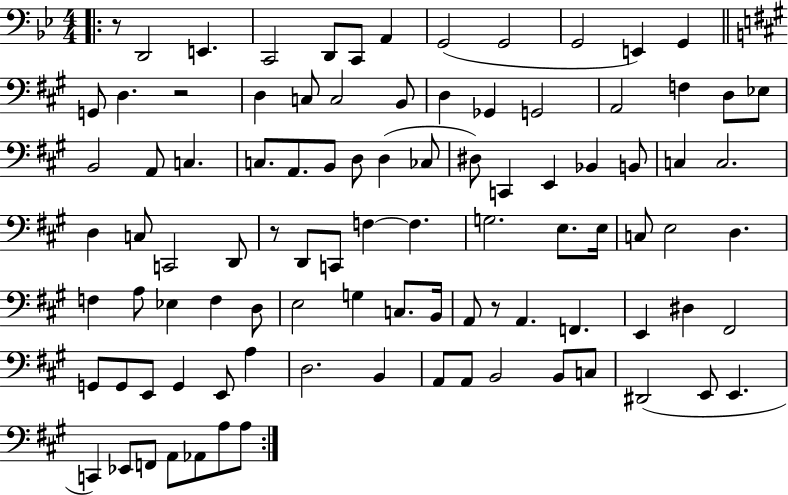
R/e D2/h E2/q. C2/h D2/e C2/e A2/q G2/h G2/h G2/h E2/q G2/q G2/e D3/q. R/h D3/q C3/e C3/h B2/e D3/q Gb2/q G2/h A2/h F3/q D3/e Eb3/e B2/h A2/e C3/q. C3/e. A2/e. B2/e D3/e D3/q Cb3/e D#3/e C2/q E2/q Bb2/q B2/e C3/q C3/h. D3/q C3/e C2/h D2/e R/e D2/e C2/e F3/q F3/q. G3/h. E3/e. E3/s C3/e E3/h D3/q. F3/q A3/e Eb3/q F3/q D3/e E3/h G3/q C3/e. B2/s A2/e R/e A2/q. F2/q. E2/q D#3/q F#2/h G2/e G2/e E2/e G2/q E2/e A3/q D3/h. B2/q A2/e A2/e B2/h B2/e C3/e D#2/h E2/e E2/q. C2/q Eb2/e F2/e A2/e Ab2/e A3/e A3/e